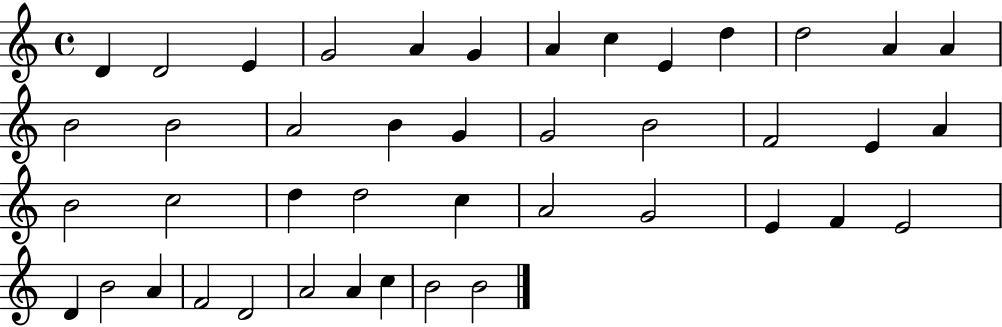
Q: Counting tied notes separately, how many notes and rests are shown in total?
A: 43